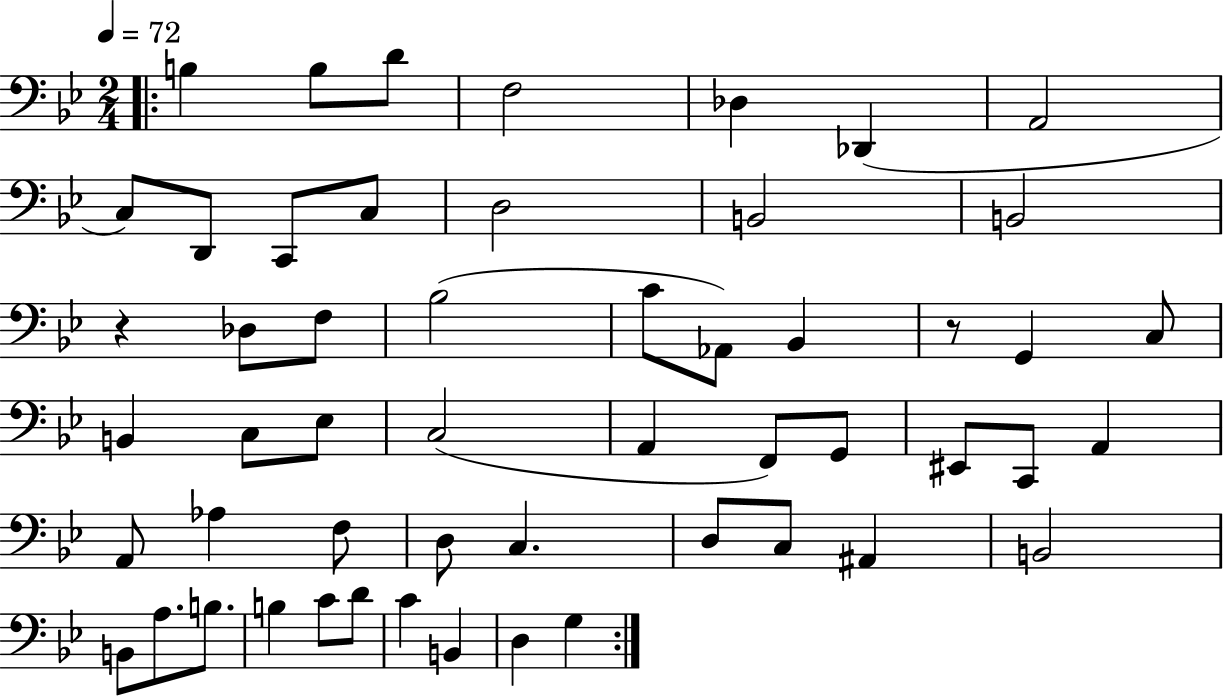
B3/q B3/e D4/e F3/h Db3/q Db2/q A2/h C3/e D2/e C2/e C3/e D3/h B2/h B2/h R/q Db3/e F3/e Bb3/h C4/e Ab2/e Bb2/q R/e G2/q C3/e B2/q C3/e Eb3/e C3/h A2/q F2/e G2/e E#2/e C2/e A2/q A2/e Ab3/q F3/e D3/e C3/q. D3/e C3/e A#2/q B2/h B2/e A3/e. B3/e. B3/q C4/e D4/e C4/q B2/q D3/q G3/q